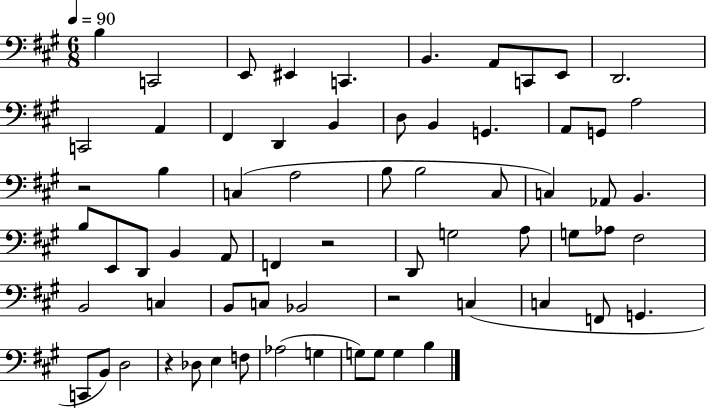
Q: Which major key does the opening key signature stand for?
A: A major